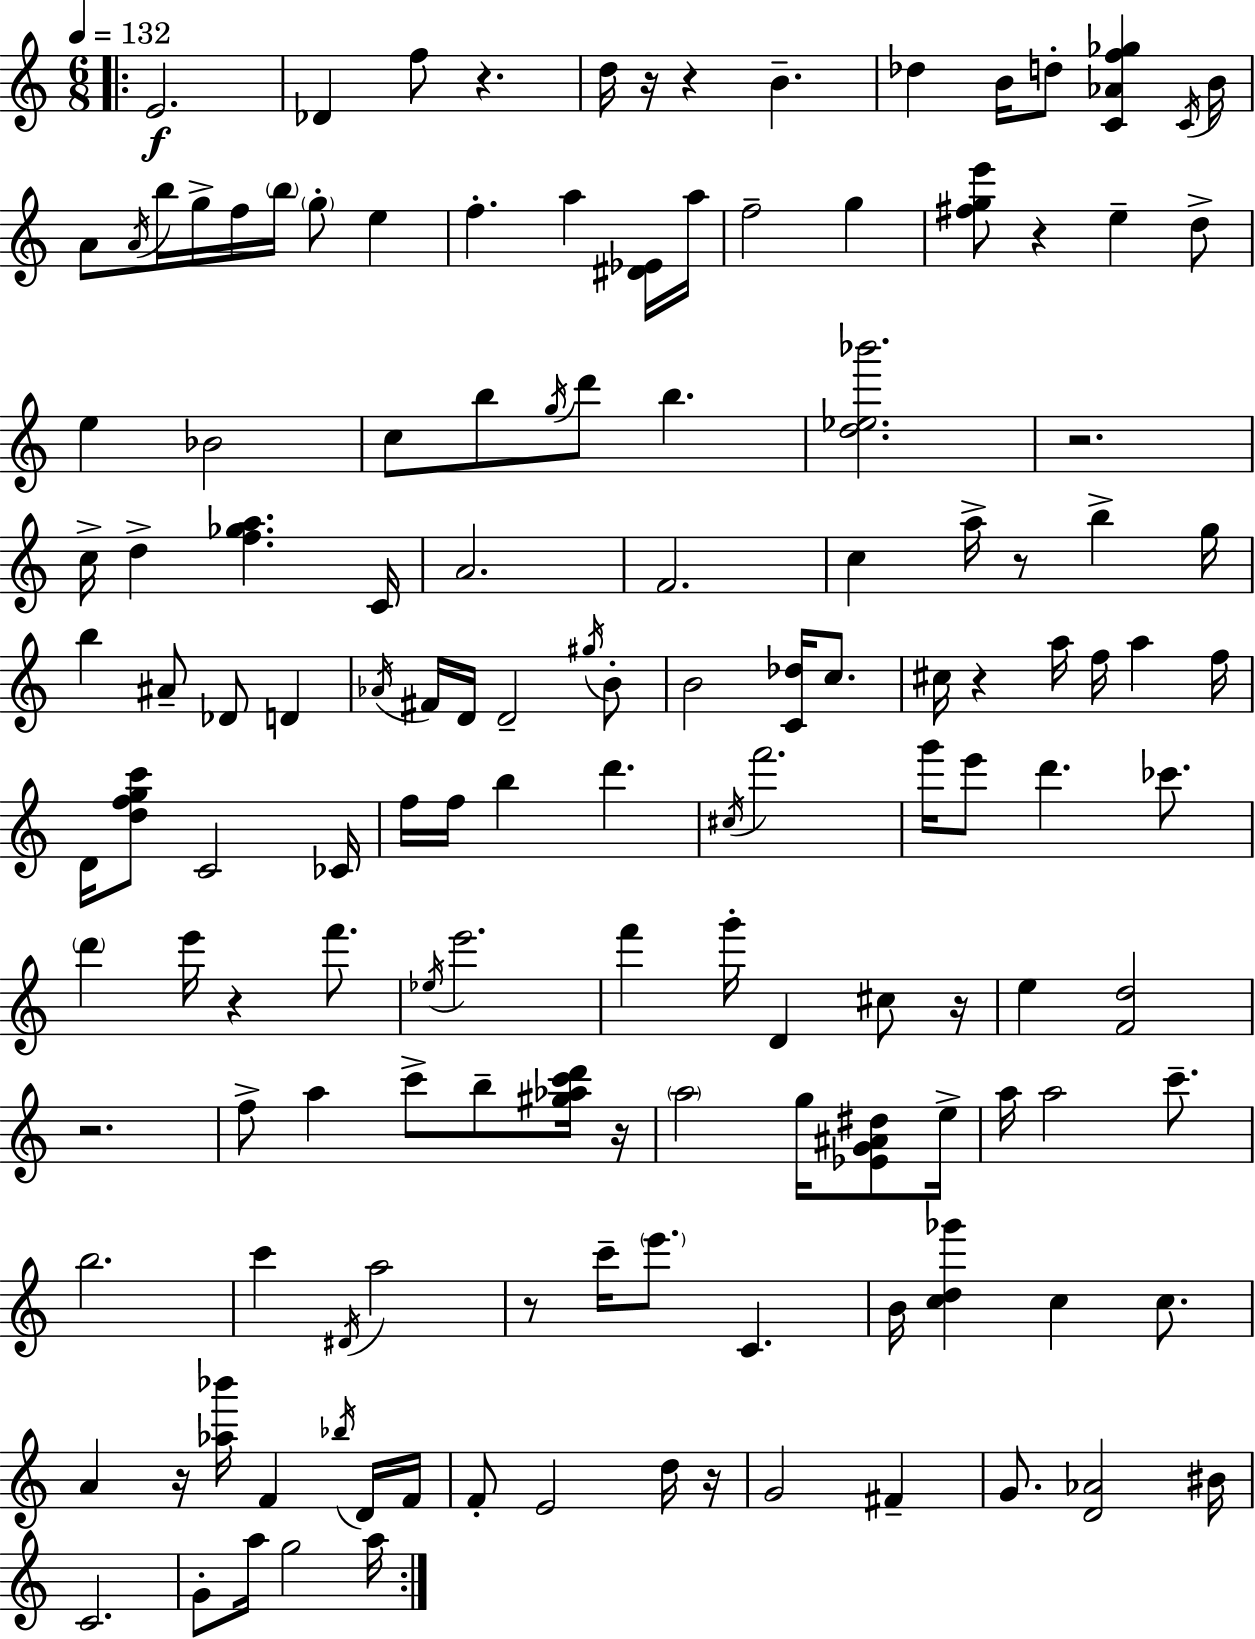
X:1
T:
M:6/8
L:1/8
Q:1/4=132
K:C
|: !f!E6 | _D2 f z3 | d/2 z/2 z2 !tenuto!B3 | _d2 B/2 .=d [C_Af_g]2 {/C/2} B/2 |
A {/A/2} b/2 !accent!g/2 f/2 b/2 .g e2 | .f3 a2 [^D_E]/2 a/2 | !tenuto!f4 g2 | [^fge'] z2 !tenuto!e2 !accent!d |
e2 _B4 | c b {/g/2} d' b3 | [d_e_b']6 | z6 |
!accent!c/2 !accent!d2 [f_ga]3 C/2 | A6 | F6 | c2 !accent!a/2 z !accent!b2 g/2 |
b2 !tenuto!^A _D =D2 | {/_A/2} ^F/2 D/2 !tenuto!D4 {/^g/2} .B | B4 [C_d]/2 c3/2 | ^c/2 z2 a/2 f/2 a2 f/2 |
D/2 [dfgc'] C4 _C/2 | f/2 f/2 b2 d'3 | {/^c/2} f'6 | g'/2 e' d'3 _c'3/2 |
d'2 e'/2 z2 f'3/2 | {/_e/2} =e'6 | f'2 .g'/2 D2 ^c z/2 | e2 [Fd]4 |
z6 | !accent!f a2 !accent!c' !tenuto!b [^g_ac'd']/2 z/2 | a4 g/2 [_EG^A^d] !accent!=e/2 | a/2 a4 !tenuto!c'3/2 |
b6 | c'2 {/^D/2} a4 | z !tenuto!c'/2 e'3/2 C3 | B/2 [cd_g']2 c2 c3/2 |
A2 z/2 [_a_b']/2 F2 {/_b/2} D/2 F/2 | .F E4 d/2 z/2 | G4 !tenuto!^F2 | G3/2 [D_A]4 ^B/2 |
C6 | .G a/2 g4 a/2 :|